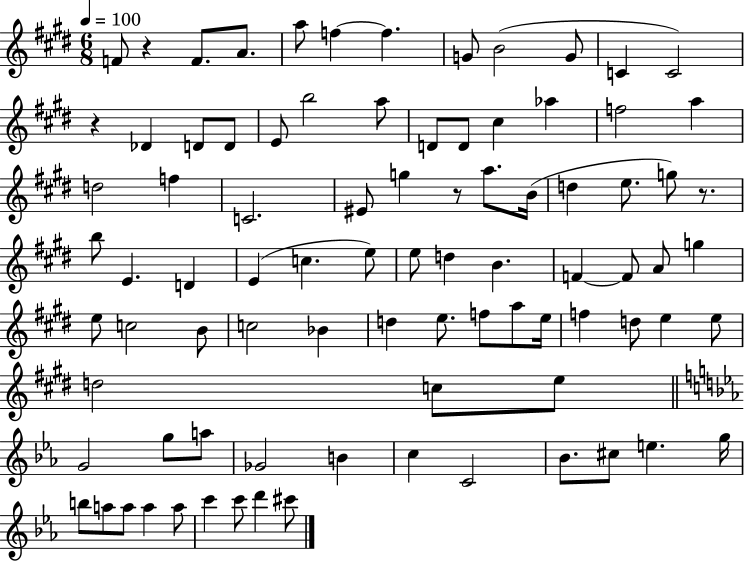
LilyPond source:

{
  \clef treble
  \numericTimeSignature
  \time 6/8
  \key e \major
  \tempo 4 = 100
  f'8 r4 f'8. a'8. | a''8 f''4~ f''4. | g'8 b'2( g'8 | c'4 c'2) | \break r4 des'4 d'8 d'8 | e'8 b''2 a''8 | d'8 d'8 cis''4 aes''4 | f''2 a''4 | \break d''2 f''4 | c'2. | eis'8 g''4 r8 a''8. b'16( | d''4 e''8. g''8) r8. | \break b''8 e'4. d'4 | e'4( c''4. e''8) | e''8 d''4 b'4. | f'4~ f'8 a'8 g''4 | \break e''8 c''2 b'8 | c''2 bes'4 | d''4 e''8. f''8 a''8 e''16 | f''4 d''8 e''4 e''8 | \break d''2 c''8 e''8 | \bar "||" \break \key ees \major g'2 g''8 a''8 | ges'2 b'4 | c''4 c'2 | bes'8. cis''8 e''4. g''16 | \break b''8 a''8 a''8 a''4 a''8 | c'''4 c'''8 d'''4 cis'''8 | \bar "|."
}